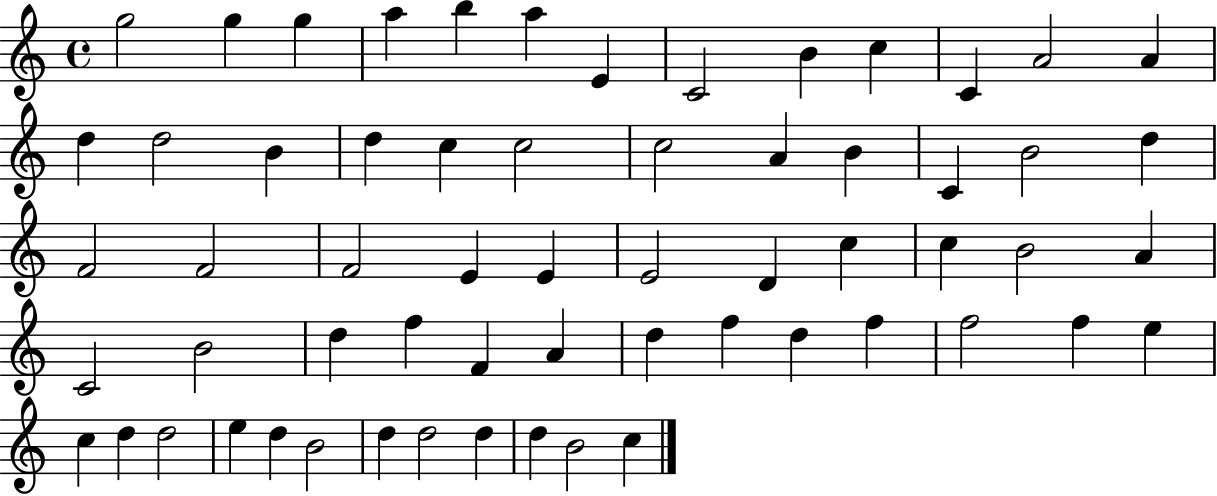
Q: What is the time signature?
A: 4/4